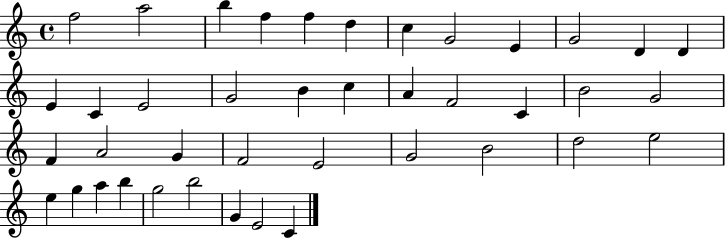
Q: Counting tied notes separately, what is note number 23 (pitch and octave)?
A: G4